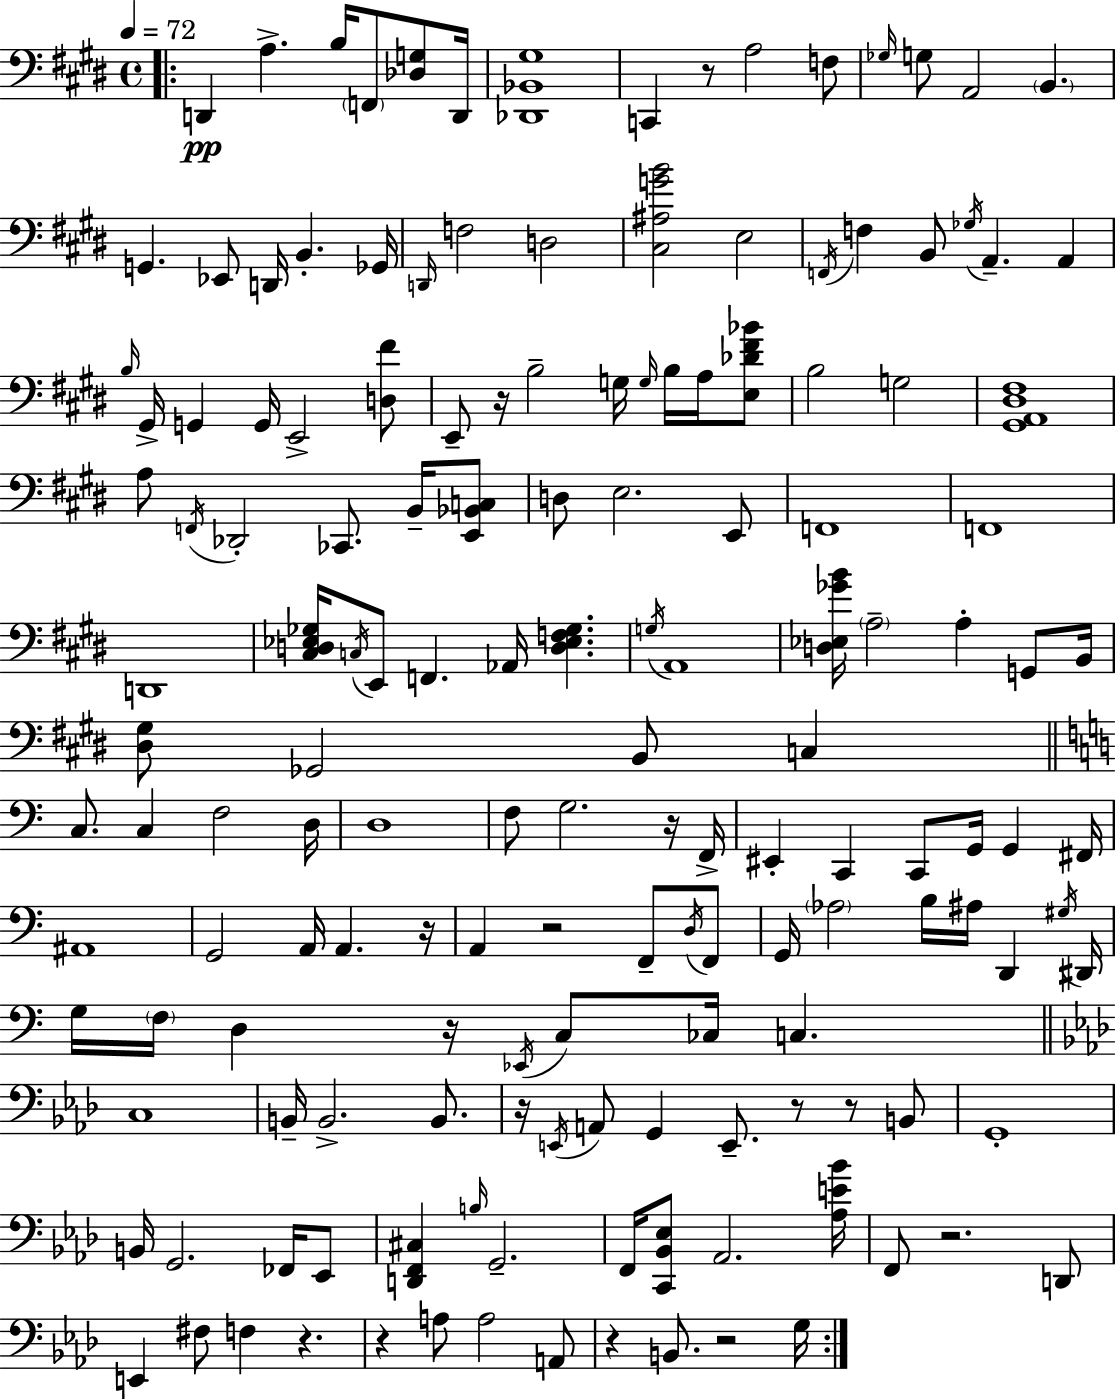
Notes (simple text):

D2/q A3/q. B3/s F2/e [Db3,G3]/e D2/s [Db2,Bb2,G#3]/w C2/q R/e A3/h F3/e {Gb3/s} G3/e A2/h B2/q. G2/q. Eb2/e D2/s B2/q. Gb2/s {D2/s} F3/h D3/h [C#3,A#3,G4,B4]/h E3/h {F2/s} F3/q B2/e {Gb3/s} A2/q. A2/q {B3/s} G#2/s G2/q G2/s E2/h [D3,F#4]/e E2/e R/s B3/h G3/s {G3/s} B3/s A3/s [E3,Db4,F#4,Bb4]/e B3/h G3/h [G#2,A2,D#3,F#3]/w A3/e {F2/s} Db2/h Cb2/e. B2/s [E2,Bb2,C3]/e D3/e E3/h. E2/e F2/w F2/w D2/w [C#3,D3,Eb3,Gb3]/s {C3/s} E2/e F2/q. Ab2/s [D3,Eb3,F3,Gb3]/q. {G3/s} A2/w [D3,Eb3,Gb4,B4]/s A3/h A3/q G2/e B2/s [D#3,G#3]/e Gb2/h B2/e C3/q C3/e. C3/q F3/h D3/s D3/w F3/e G3/h. R/s F2/s E#2/q C2/q C2/e G2/s G2/q F#2/s A#2/w G2/h A2/s A2/q. R/s A2/q R/h F2/e {D3/s} F2/e G2/s Ab3/h B3/s A#3/s D2/q {G#3/s} D#2/s G3/s F3/s D3/q R/s {Eb2/s} C3/e Cb3/s C3/q. C3/w B2/s B2/h. B2/e. R/s {E2/s} A2/e G2/q E2/e. R/e R/e B2/e G2/w B2/s G2/h. Fb2/s Eb2/e [D2,F2,C#3]/q {B3/s} G2/h. F2/s [C2,Bb2,Eb3]/e Ab2/h. [Ab3,E4,Bb4]/s F2/e R/h. D2/e E2/q F#3/e F3/q R/q. R/q A3/e A3/h A2/e R/q B2/e. R/h G3/s